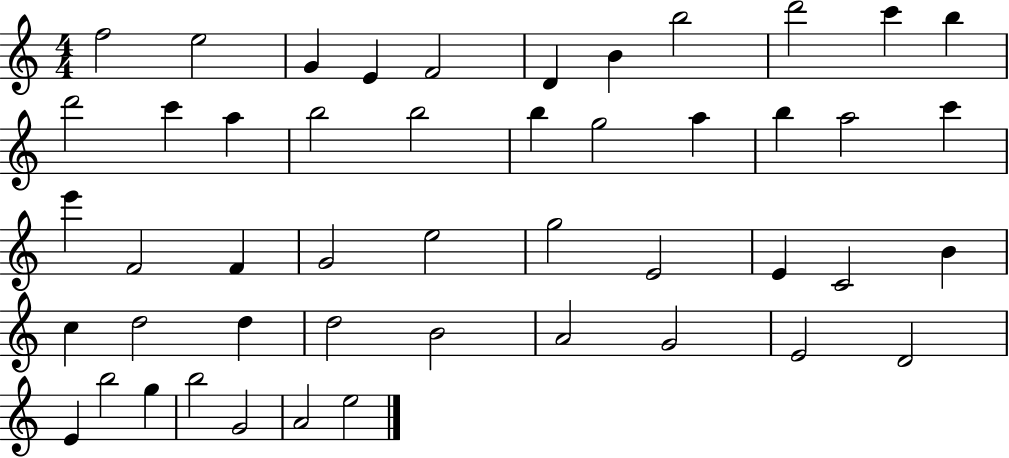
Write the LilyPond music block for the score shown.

{
  \clef treble
  \numericTimeSignature
  \time 4/4
  \key c \major
  f''2 e''2 | g'4 e'4 f'2 | d'4 b'4 b''2 | d'''2 c'''4 b''4 | \break d'''2 c'''4 a''4 | b''2 b''2 | b''4 g''2 a''4 | b''4 a''2 c'''4 | \break e'''4 f'2 f'4 | g'2 e''2 | g''2 e'2 | e'4 c'2 b'4 | \break c''4 d''2 d''4 | d''2 b'2 | a'2 g'2 | e'2 d'2 | \break e'4 b''2 g''4 | b''2 g'2 | a'2 e''2 | \bar "|."
}